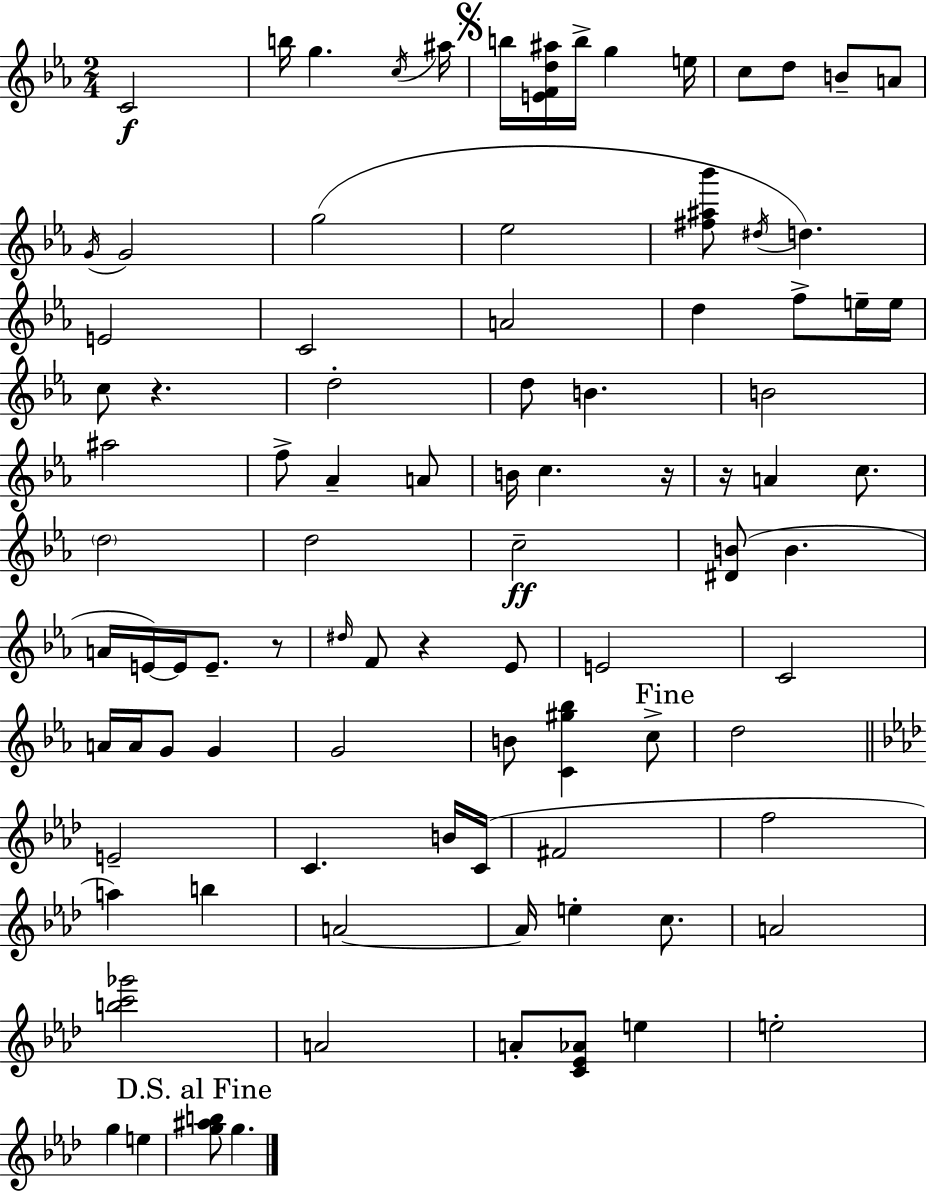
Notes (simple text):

C4/h B5/s G5/q. {C5/s} A#5/s B5/s [E4,F4,D5,A#5]/s B5/s G5/q E5/s C5/e D5/e B4/e A4/e {G4/s} G4/h G5/h Eb5/h [F#5,A#5,Bb6]/e {D#5/s} D5/q. E4/h C4/h A4/h D5/q F5/e E5/s E5/s C5/e R/q. D5/h D5/e B4/q. B4/h A#5/h F5/e Ab4/q A4/e B4/s C5/q. R/s R/s A4/q C5/e. D5/h D5/h C5/h [D#4,B4]/e B4/q. A4/s E4/s E4/s E4/e. R/e {D#5/s} F4/e R/q Eb4/e E4/h C4/h A4/s A4/s G4/e G4/q G4/h B4/e [C4,G#5,Bb5]/q C5/e D5/h E4/h C4/q. B4/s C4/s F#4/h F5/h A5/q B5/q A4/h A4/s E5/q C5/e. A4/h [B5,C6,Gb6]/h A4/h A4/e [C4,Eb4,Ab4]/e E5/q E5/h G5/q E5/q [G5,A#5,B5]/e G5/q.